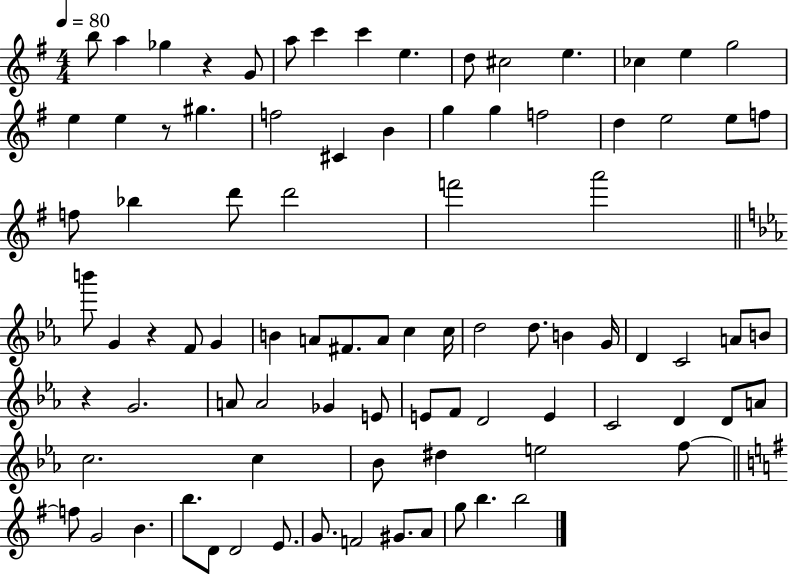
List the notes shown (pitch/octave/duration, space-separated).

B5/e A5/q Gb5/q R/q G4/e A5/e C6/q C6/q E5/q. D5/e C#5/h E5/q. Cb5/q E5/q G5/h E5/q E5/q R/e G#5/q. F5/h C#4/q B4/q G5/q G5/q F5/h D5/q E5/h E5/e F5/e F5/e Bb5/q D6/e D6/h F6/h A6/h B6/e G4/q R/q F4/e G4/q B4/q A4/e F#4/e. A4/e C5/q C5/s D5/h D5/e. B4/q G4/s D4/q C4/h A4/e B4/e R/q G4/h. A4/e A4/h Gb4/q E4/e E4/e F4/e D4/h E4/q C4/h D4/q D4/e A4/e C5/h. C5/q Bb4/e D#5/q E5/h F5/e F5/e G4/h B4/q. B5/e. D4/e D4/h E4/e. G4/e. F4/h G#4/e. A4/e G5/e B5/q. B5/h